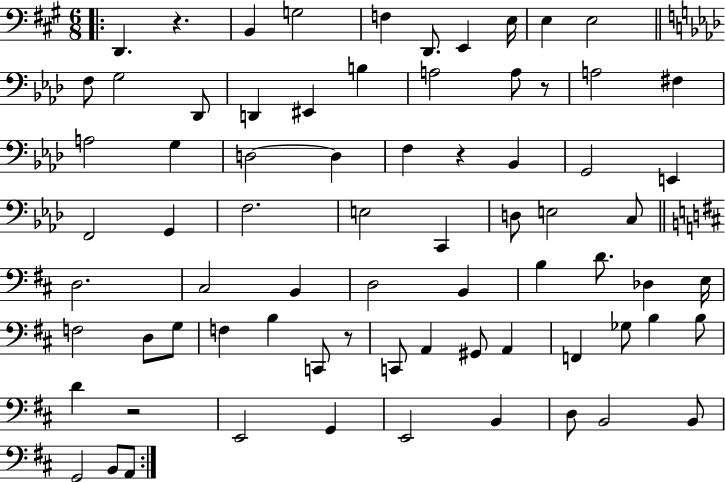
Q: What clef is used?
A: bass